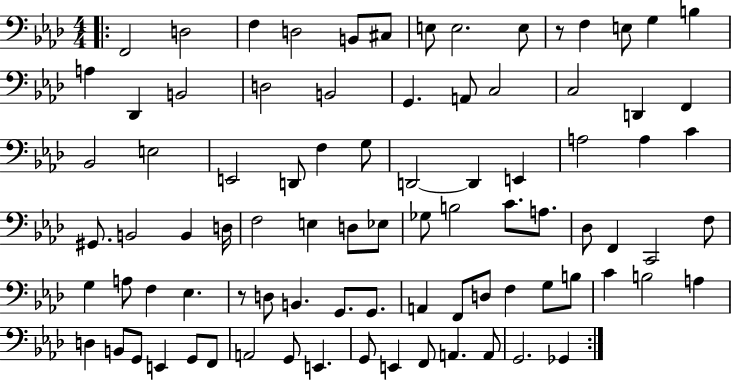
X:1
T:
M:4/4
L:1/8
K:Ab clef=bass
|: F,,4 =D,4 | F,2 =D,4 =B,, ^C, | =E, =E,6 =E, | z F,2 =E, G,2 =B,2 |
=A,2 D,,2 =B,,4 | =D,4 =B,,4 | G,,3 =A,, C,4 | C,4 =D,,2 F,,2 |
B,,4 =E,4 | =E,,4 =D,, F,2 G, | =D,,4- =D,,2 =E,,2 | =A,4 =A,2 C2 |
^G,,3/2 =B,,4 =B,,2 =D,/2 | F,4 =E,2 =D, _E, | _G, =B,4 C3/2 =A,3/2 | D, F,,2 C,,4 F, |
G,2 =A, F,2 E,3 | z =D, =B,,3 G,,3/2 G,,3/2 | =A,,2 F,, =D, F,2 G, =B, | C2 =B,4 =A,2 |
=D,2 =B,, G,, =E,,2 G,, F,, | =A,,4 G,, =E,,3 | G,, =E,,2 F,, =A,,3 =A,, | G,,6 _G,,2 :|